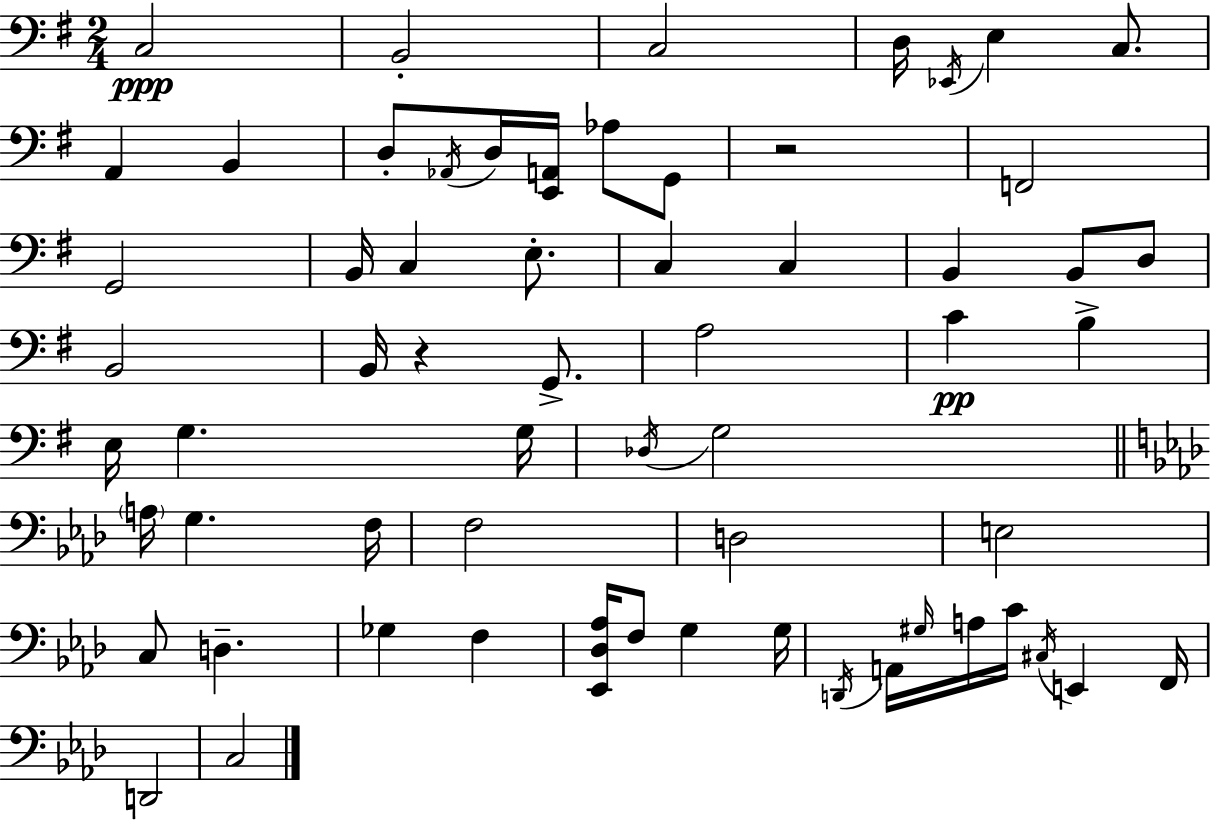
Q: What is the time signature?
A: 2/4